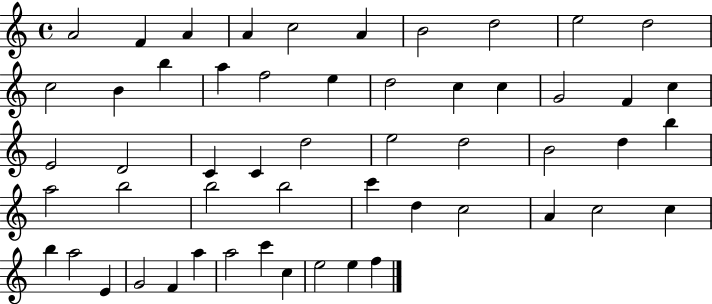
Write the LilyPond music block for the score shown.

{
  \clef treble
  \time 4/4
  \defaultTimeSignature
  \key c \major
  a'2 f'4 a'4 | a'4 c''2 a'4 | b'2 d''2 | e''2 d''2 | \break c''2 b'4 b''4 | a''4 f''2 e''4 | d''2 c''4 c''4 | g'2 f'4 c''4 | \break e'2 d'2 | c'4 c'4 d''2 | e''2 d''2 | b'2 d''4 b''4 | \break a''2 b''2 | b''2 b''2 | c'''4 d''4 c''2 | a'4 c''2 c''4 | \break b''4 a''2 e'4 | g'2 f'4 a''4 | a''2 c'''4 c''4 | e''2 e''4 f''4 | \break \bar "|."
}